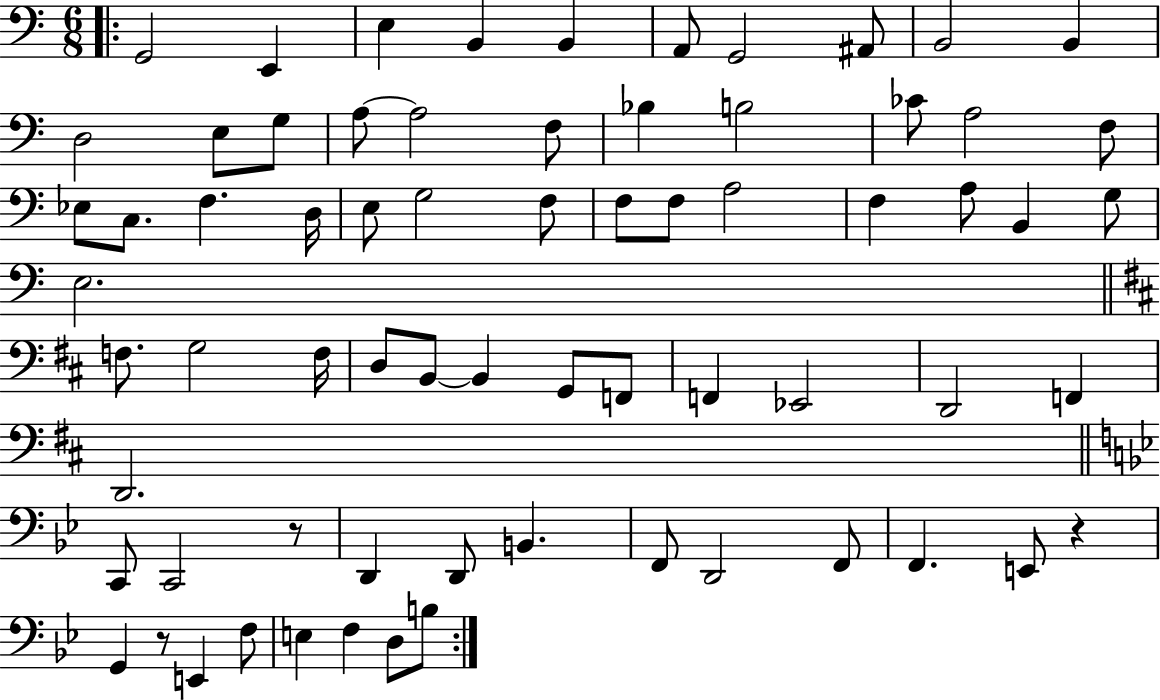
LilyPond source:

{
  \clef bass
  \numericTimeSignature
  \time 6/8
  \key c \major
  \repeat volta 2 { \bar ".|:" g,2 e,4 | e4 b,4 b,4 | a,8 g,2 ais,8 | b,2 b,4 | \break d2 e8 g8 | a8~ a2 f8 | bes4 b2 | ces'8 a2 f8 | \break ees8 c8. f4. d16 | e8 g2 f8 | f8 f8 a2 | f4 a8 b,4 g8 | \break e2. | \bar "||" \break \key d \major f8. g2 f16 | d8 b,8~ b,4 g,8 f,8 | f,4 ees,2 | d,2 f,4 | \break d,2. | \bar "||" \break \key bes \major c,8 c,2 r8 | d,4 d,8 b,4. | f,8 d,2 f,8 | f,4. e,8 r4 | \break g,4 r8 e,4 f8 | e4 f4 d8 b8 | }
}